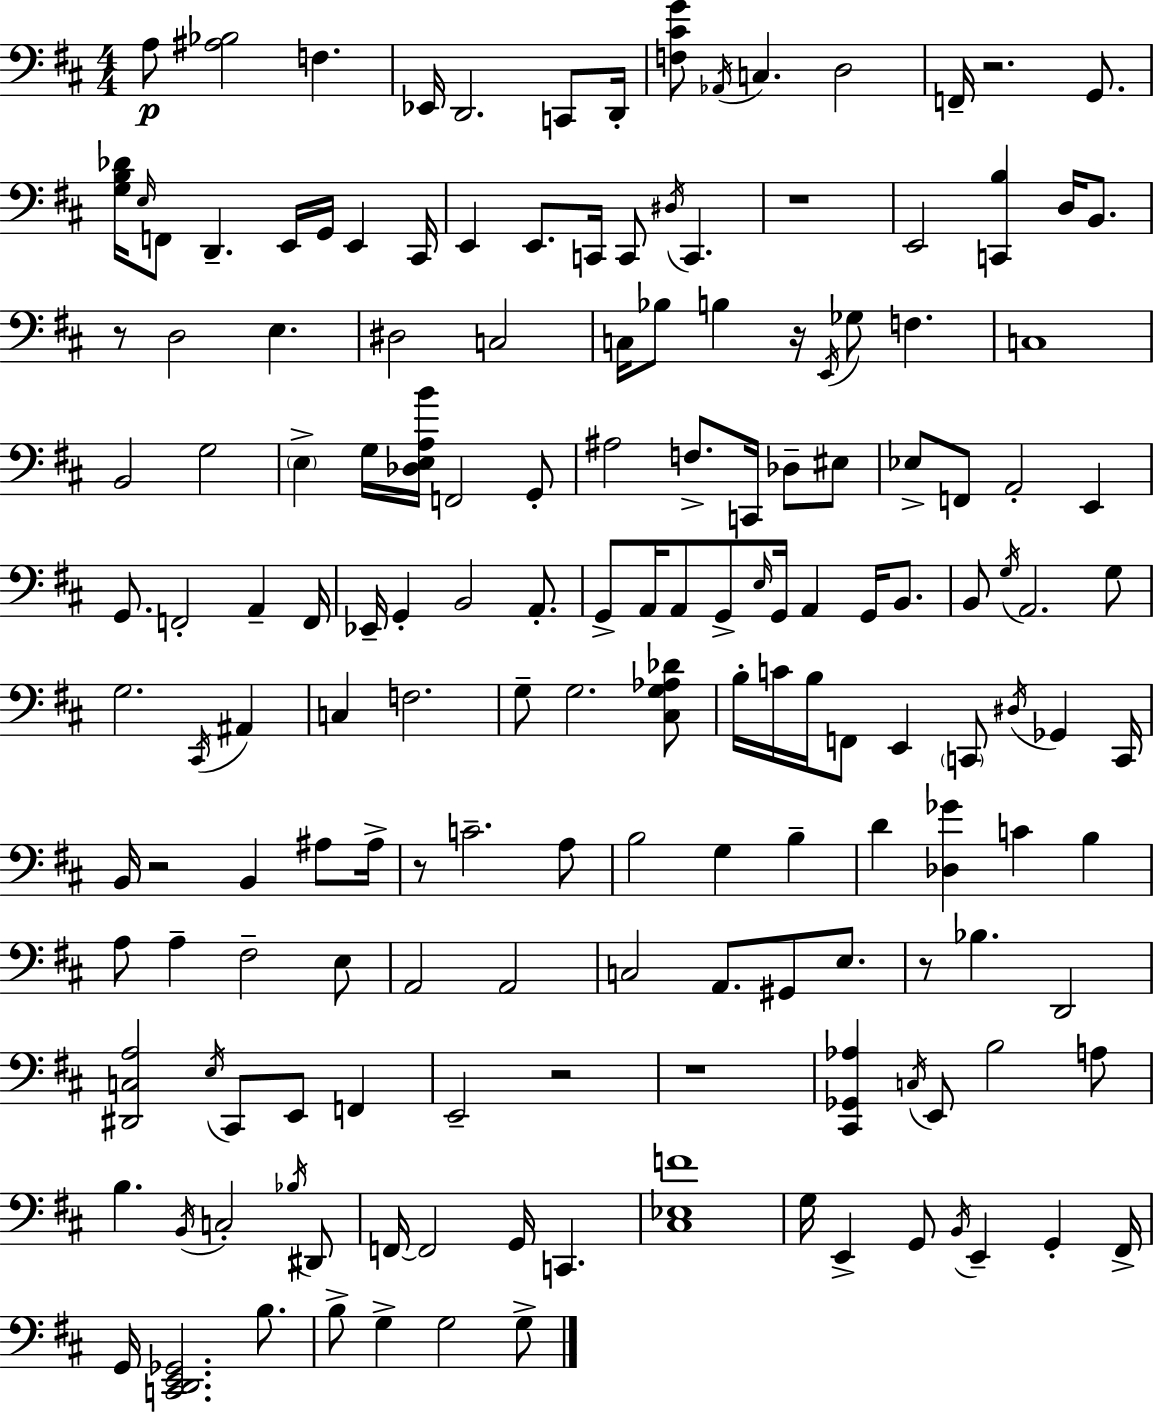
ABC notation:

X:1
T:
M:4/4
L:1/8
K:D clef=bass
!p!A, [^A,_B,]4 =F,3 | _E,,/2 D,,6 =C,, .D,,/2 | [=F,CG] {/_A,,/2} =C,3 D,4 | !tenuto!=F,,/2 z6 G,,3/2 |
[G,B,_D]/2 {E,/2} =F,, !tenuto!=D,,3 E,,/2 G,,/2 E,,2 C,,/2 | E,,2 E,,3/2 =C,,/2 =C,, {/^D,/2} =C,,3 | z8 | E,,4 [=C,,B,]2 D,/2 B,,3/2 |
z D,4 E,3 | ^D,4 =C,4 | =C,/2 _B, =B,2 z/2 {/E,,/2} _G, =F,3 | =C,8 |
B,,4 G,4 | !accent!E,2 G,/2 [_D,E,A,B]/2 =F,,4 .G,, | ^A,4 !accent!=F,3/2 =C,,/2 !tenuto!_D, ^E, | !accent!_E, =F,, .A,,4 =E,,2 |
G,,3/2 .=F,,4 !tenuto!A,,2 =F,,/2 | !tenuto!_E,,/2 .G,,2 B,,4 .A,,3/2 | !accent!G,, A,,/2 A,, !accent!G,, {E,/2} G,,/2 A,,2 G,,/2 B,,3/2 | B,, {/G,/2} A,,6 G, |
G,6 {/C,,/2} ^A,,2 | =C,2 =F,6 | !tenuto!G, G,6 [C,G,_A,_D] | .B,/2 =C/2 B,/2 =F,, E,,2 =C,, {/^D,/2} _G,,2 =C,,/2 |
B,,/2 z4 B,,2 ^A, !accent!^A,/2 | z !tenuto!=C6 A, | B,4 G,2 !tenuto!B,2 | D2 [_D,_G]2 =C2 B,2 |
A, !tenuto!A,2 !tenuto!F,4 E, | A,,4 A,,4 | =C,4 A,,3/2 ^G,, E,3/2 | z _B,3 D,,4 |
[^D,,=C,A,]4 {/E,/2} ^C,, E,, =F,,2 | !tenuto!E,,4 z4 | z8 | [C,,_G,,_A,]2 {/=C,/2} E,, B,4 =A, |
B,3 {/B,,/2} .=C,4 {/_B,/2} ^D,, | =F,,/2- =F,,4 G,,/2 =C,,3 | [C,_E,=F]8 | G,/2 !accent!E,,2 G,, {/B,,/2} !tenuto!E,,2 .G,,2 !accent!F,,/2 |
G,,/2 [=C,,D,,E,,_G,,]6 B,3/2 | !accent!B, !accent!G,2 G,4 !accent!G, |]